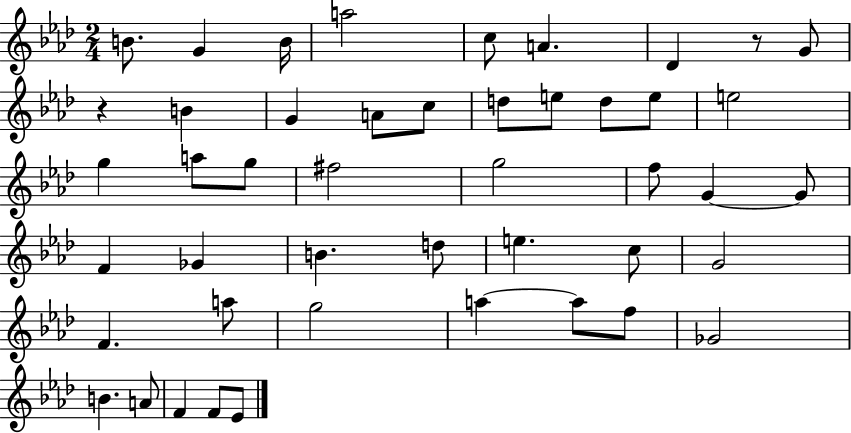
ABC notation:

X:1
T:
M:2/4
L:1/8
K:Ab
=B3/2 G2 =B/2 | =a4 | c =A3 | D2 z G |
z2 =B2 | G2 =A c | =d =e =d =e | =e4 |
g2 =a g | ^f4 | g4 | f G2- G |
F2 _G2 | =B3 =d | =e3 c | G4 |
F3 =a | g4 | =a2- =a f | _G4 |
=B3 =A | F2 F E |]